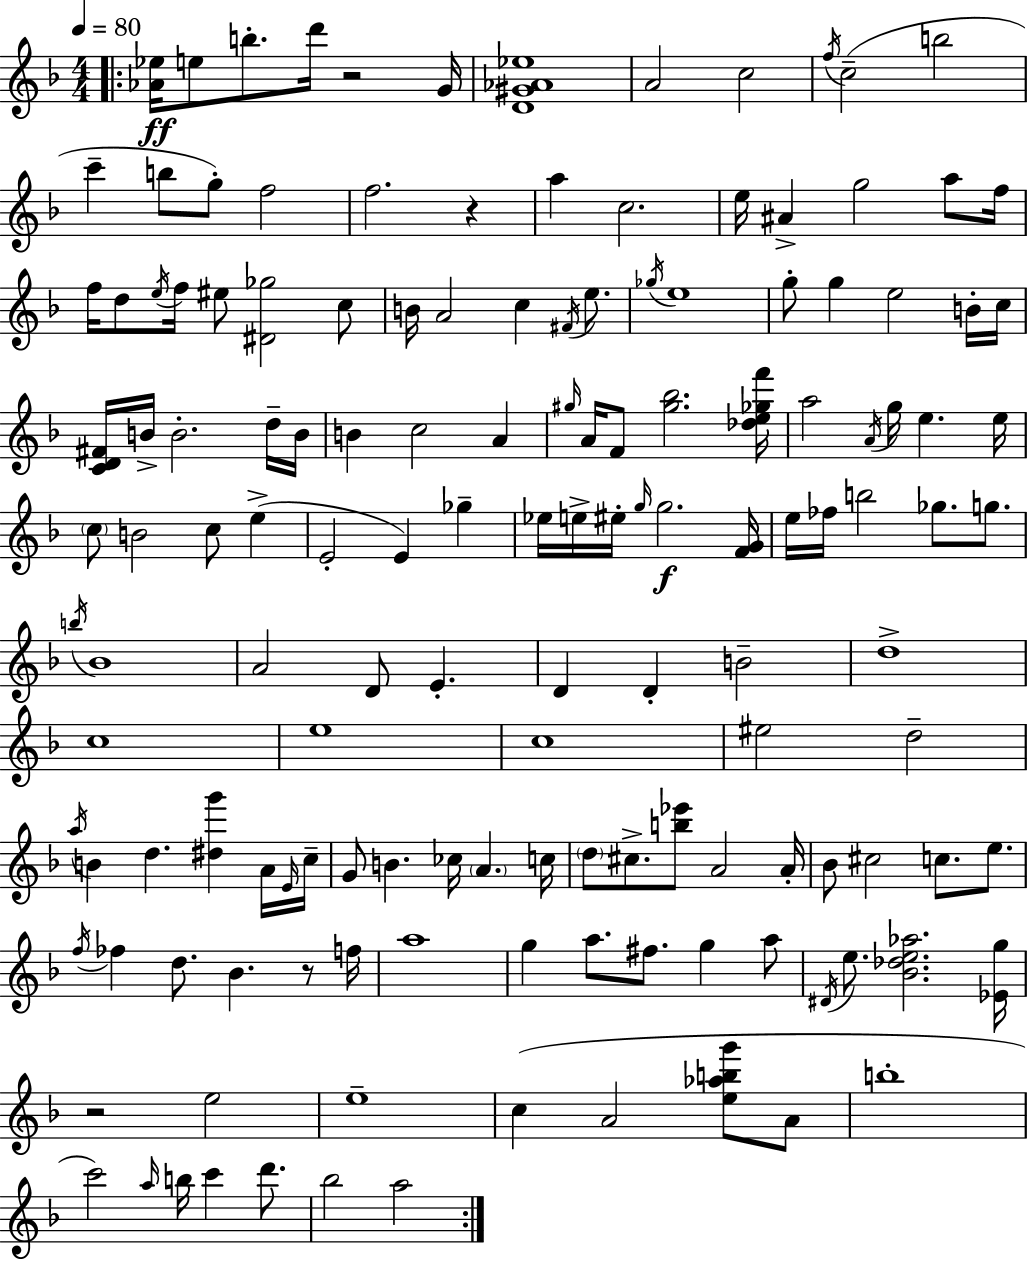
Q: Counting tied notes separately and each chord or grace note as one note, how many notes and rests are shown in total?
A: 146